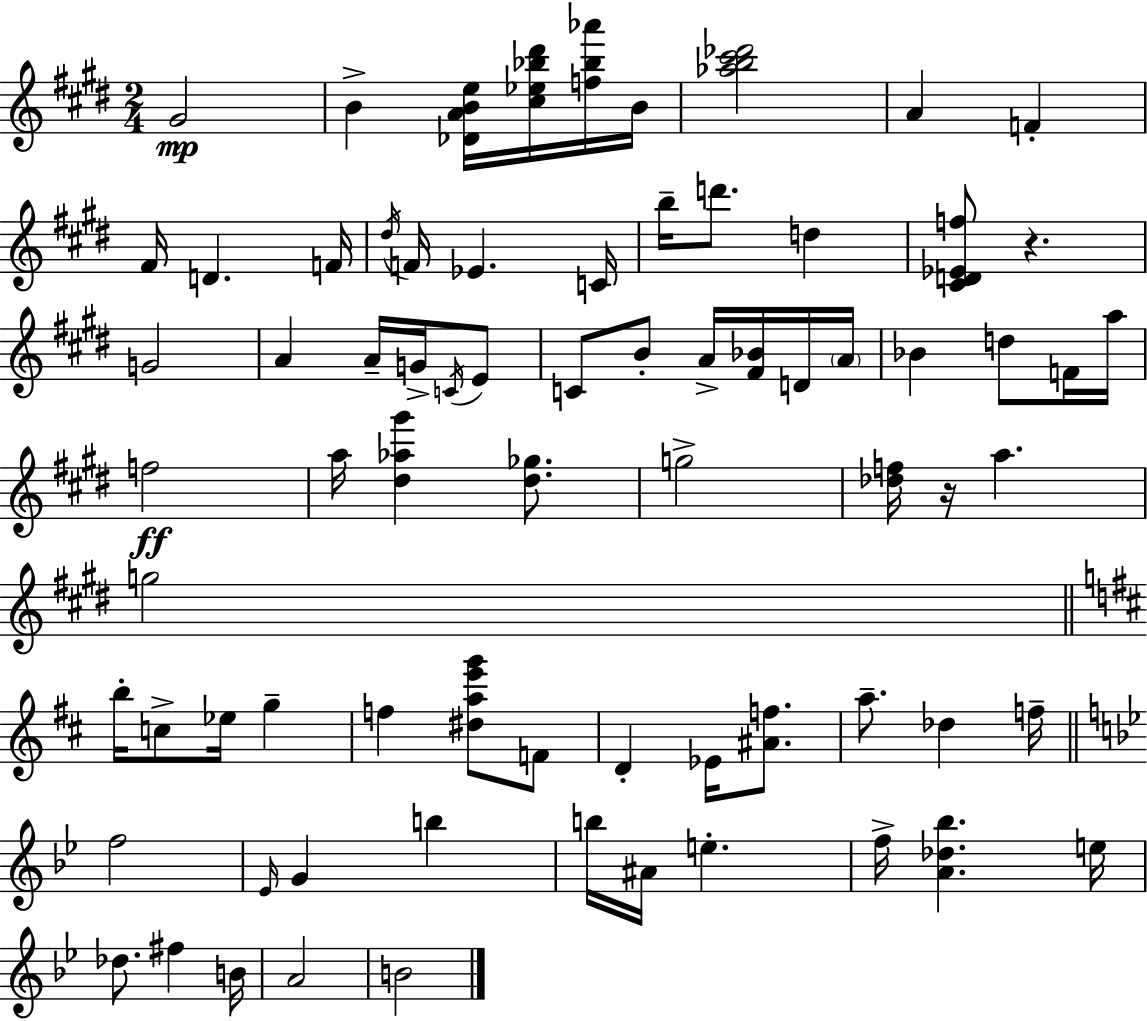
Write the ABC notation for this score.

X:1
T:
M:2/4
L:1/8
K:E
!mp!G4 | !accent!B2 [_DABe]/2 [c_e_b^d']/2 [=f_b_a']/2 =B/2 | [_abc'_d']4 | A2 .=F2 |
F/2 =D3 =F/2 | {/d/2} =F/2 _E3 =C/2 | !tenuto!b/2 =d'3/2 =d2 | [C=D_E=f] z3 |
=G4 | A2 !tenuto!A/2 !accent!=G/2 {/=C/2} E | =C .B !accent!A/2 [F_B]/2 =D/2 A/2 | _B2 =d =F/2 a/2 |
!ff!=f4 | a/2 [d_ag']2 [d_g]3/2 | !accent!=g4 | [_d=f]/2 z/2 a3 |
=g4 ||
K:Bm
.b/2 !accent!=c _e/2 !tenuto!g2 | =f2 [^dae'g'] =F | .D2 _E/2 [^A=f]3/2 | !tenuto!a3/2 _d2 !tenuto!=f/2 ||
K:Bb
f4 | {E/2} G2 =b2 | =b/2 ^A/2 .=e3 | !accent!f/2 [A_db]3 =e/2 |
_d3/2 ^f2 =B/2 | A4 | =B4 |]